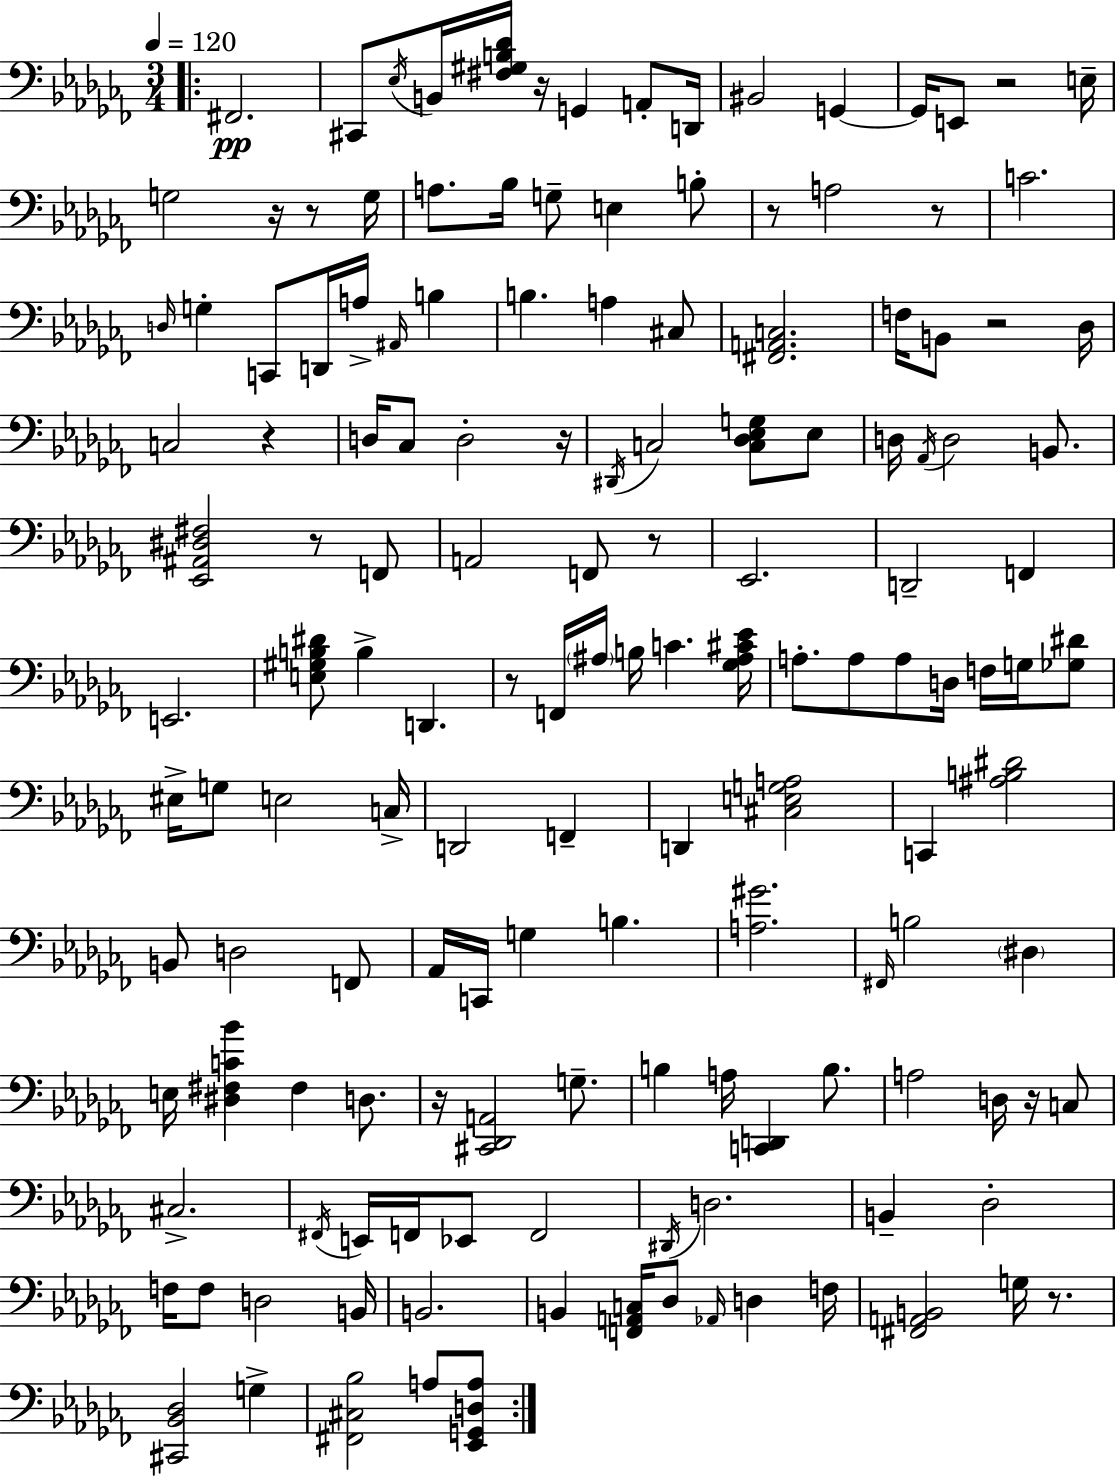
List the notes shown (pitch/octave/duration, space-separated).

F#2/h. C#2/e {Eb3/s} B2/s [F#3,G#3,B3,Db4]/s R/s G2/q A2/e D2/s B#2/h G2/q G2/s E2/e R/h E3/s G3/h R/s R/e G3/s A3/e. Bb3/s G3/e E3/q B3/e R/e A3/h R/e C4/h. {D3/s} G3/q C2/e D2/s A3/s {A#2/s} B3/q B3/q. A3/q C#3/e [F#2,A2,C3]/h. F3/s B2/e R/h Db3/s C3/h R/q D3/s Cb3/e D3/h R/s {D#2/s} C3/h [C3,Db3,Eb3,G3]/e Eb3/e D3/s {Ab2/s} D3/h B2/e. [Eb2,A#2,D#3,F#3]/h R/e F2/e A2/h F2/e R/e Eb2/h. D2/h F2/q E2/h. [E3,G#3,B3,D#4]/e B3/q D2/q. R/e F2/s A#3/s B3/s C4/q. [Gb3,A#3,C#4,Eb4]/s A3/e. A3/e A3/e D3/s F3/s G3/s [Gb3,D#4]/e E#3/s G3/e E3/h C3/s D2/h F2/q D2/q [C#3,E3,G3,A3]/h C2/q [A#3,B3,D#4]/h B2/e D3/h F2/e Ab2/s C2/s G3/q B3/q. [A3,G#4]/h. {F#2/s} B3/h D#3/q E3/s [D#3,F#3,C4,Bb4]/q F#3/q D3/e. R/s [C#2,Db2,A2]/h G3/e. B3/q A3/s [C2,D2]/q B3/e. A3/h D3/s R/s C3/e C#3/h. {F#2/s} E2/s F2/s Eb2/e F2/h {D#2/s} D3/h. B2/q Db3/h F3/s F3/e D3/h B2/s B2/h. B2/q [F2,A2,C3]/s Db3/e {Ab2/s} D3/q F3/s [F#2,A2,B2]/h G3/s R/e. [C#2,Bb2,Db3]/h G3/q [F#2,C#3,Bb3]/h A3/e [Eb2,G2,D3,A3]/e